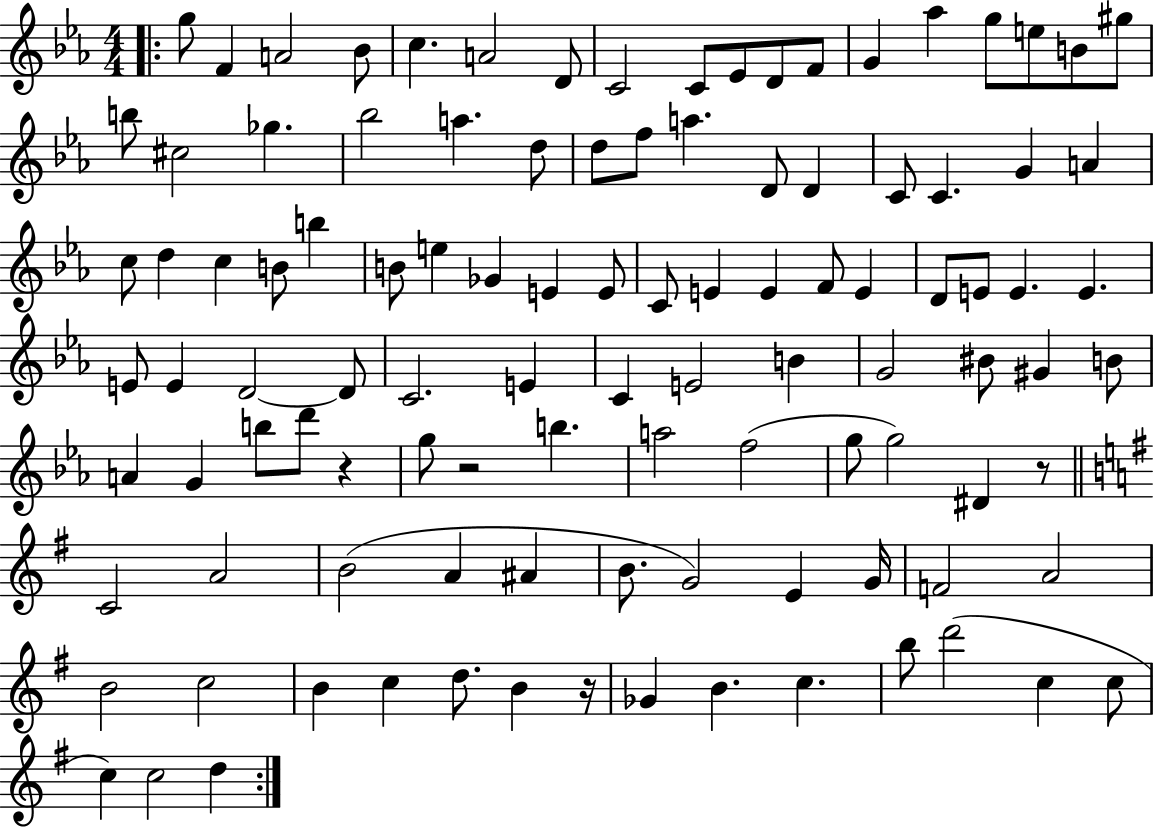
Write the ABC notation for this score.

X:1
T:
M:4/4
L:1/8
K:Eb
|: g F2 =A4 B | c3 =A4 D | C4 C E D F | G2 a2 g =e =B ^g |
=b ^c4 _g3 | b4 =a3 d | d f =a3 D D2 | C C3 G2 =A2 |
c d2 c2 =B =b2 | =B =e2 _G2 =E2 =E | C =E2 =E2 F =E2 | D =E =E3 =E3 |
=E =E2 D4- D | C6 =E2 | C2 =E4 =B2 | G4 ^B ^G2 =B |
=A2 G2 =b d' z2 | g z4 =b3 | =a4 (f4 | g g4) ^D2 z ||
K:G
C4 A4 | (B4 A2 ^A2 | B3/2 G4) E2 G/2 | =F4 A4 |
B4 c4 | B2 c2 d3/2 B2 z/2 | _G2 B3 c3 | b (d'4 c2 c |
c2) c4 d2 :|